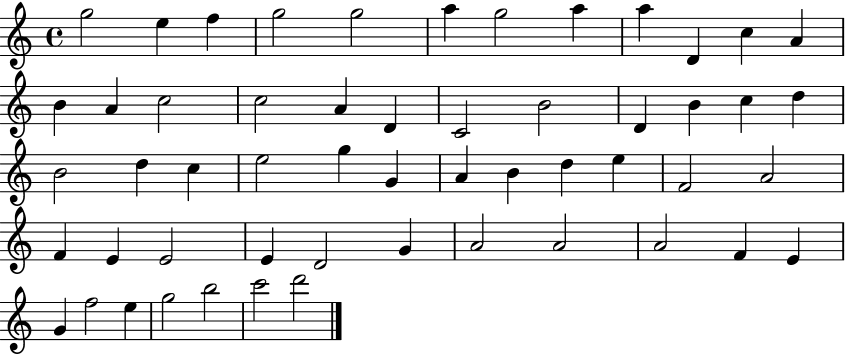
G5/h E5/q F5/q G5/h G5/h A5/q G5/h A5/q A5/q D4/q C5/q A4/q B4/q A4/q C5/h C5/h A4/q D4/q C4/h B4/h D4/q B4/q C5/q D5/q B4/h D5/q C5/q E5/h G5/q G4/q A4/q B4/q D5/q E5/q F4/h A4/h F4/q E4/q E4/h E4/q D4/h G4/q A4/h A4/h A4/h F4/q E4/q G4/q F5/h E5/q G5/h B5/h C6/h D6/h